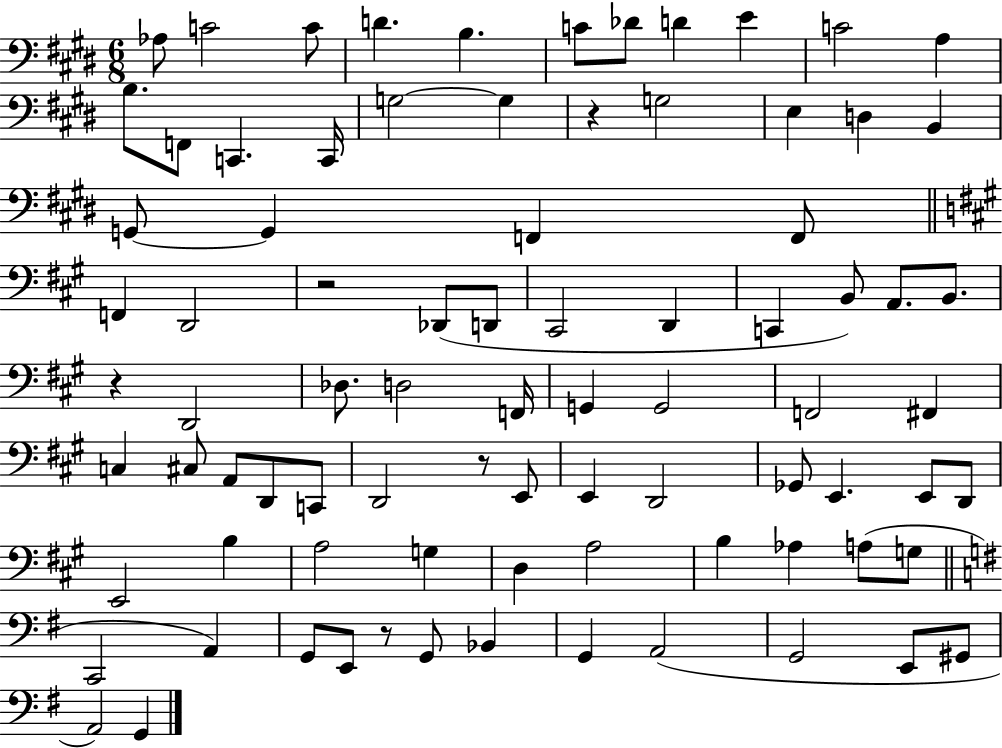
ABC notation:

X:1
T:
M:6/8
L:1/8
K:E clef=bass
_A, =C4 =C | =D3 B,3 | =C _D =D2 E2 | =C4 A,2 |
B,3/2 =F,, =C,,3 =C,,/2 | =G,4- =G,2 | z2 =G,4 | E,2 =D,2 B,,2 |
=G,,- =G,,2 =F,,2 =F,, ||
K:A clef=bass
=F,,2 D,,4 | z4 (_D,, =D,, | C,,4 D,,2 | =C,,2 B,,) A,,3/2 B,,3/2 |
z2 D,,4 | _D,3/2 =D,4 =F,,/2 | =G,,2 =G,,4 | =F,,4 ^F,,2 |
=C,2 ^C, A,, D,, =C,, | D,,4 z E,, | E,,2 D,,4 | _G,, E,,3 E,, D,, |
E,,4 B,2 | A,4 =G,2 | D,2 A,4 | B,2 _A,2 (=A, =G, ||
K:Em clef=bass
C,,4 A,,2) | G,, E,, z G,, _B,,2 | G,,2 (A,,4 | G,,4 E,, ^G,, |
A,,4) G,,2 |]